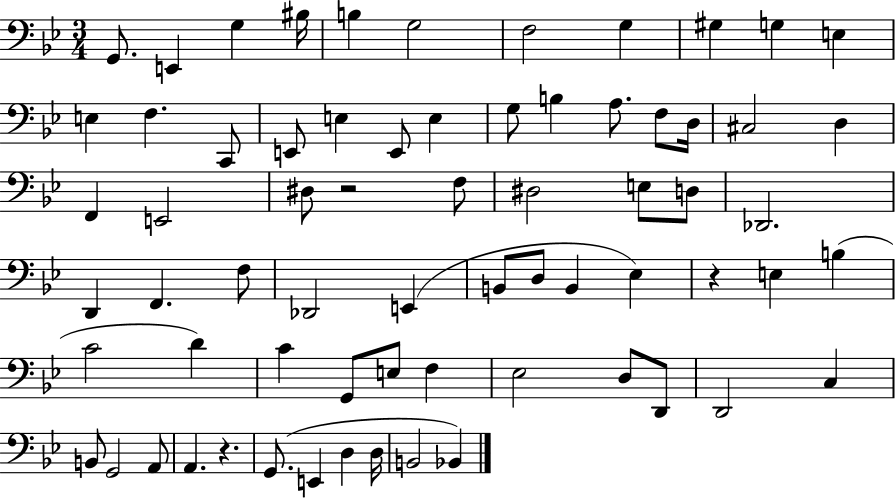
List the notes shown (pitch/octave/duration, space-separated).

G2/e. E2/q G3/q B#3/s B3/q G3/h F3/h G3/q G#3/q G3/q E3/q E3/q F3/q. C2/e E2/e E3/q E2/e E3/q G3/e B3/q A3/e. F3/e D3/s C#3/h D3/q F2/q E2/h D#3/e R/h F3/e D#3/h E3/e D3/e Db2/h. D2/q F2/q. F3/e Db2/h E2/q B2/e D3/e B2/q Eb3/q R/q E3/q B3/q C4/h D4/q C4/q G2/e E3/e F3/q Eb3/h D3/e D2/e D2/h C3/q B2/e G2/h A2/e A2/q. R/q. G2/e. E2/q D3/q D3/s B2/h Bb2/q